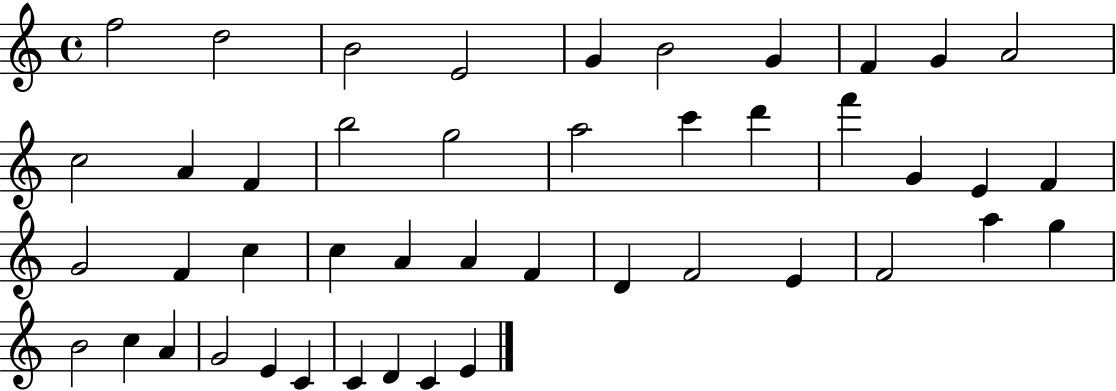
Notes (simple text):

F5/h D5/h B4/h E4/h G4/q B4/h G4/q F4/q G4/q A4/h C5/h A4/q F4/q B5/h G5/h A5/h C6/q D6/q F6/q G4/q E4/q F4/q G4/h F4/q C5/q C5/q A4/q A4/q F4/q D4/q F4/h E4/q F4/h A5/q G5/q B4/h C5/q A4/q G4/h E4/q C4/q C4/q D4/q C4/q E4/q